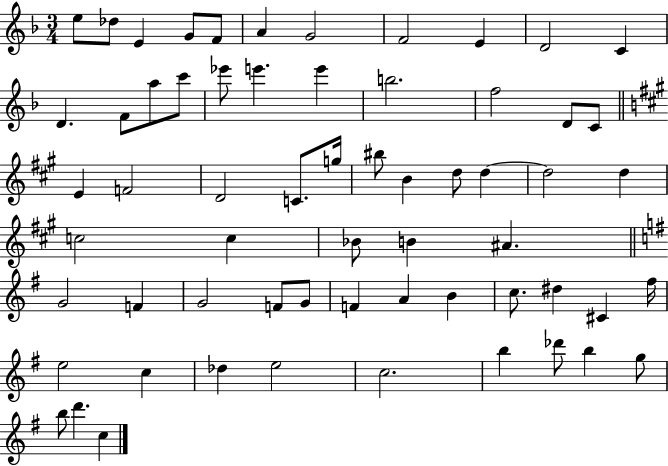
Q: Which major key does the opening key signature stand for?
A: F major